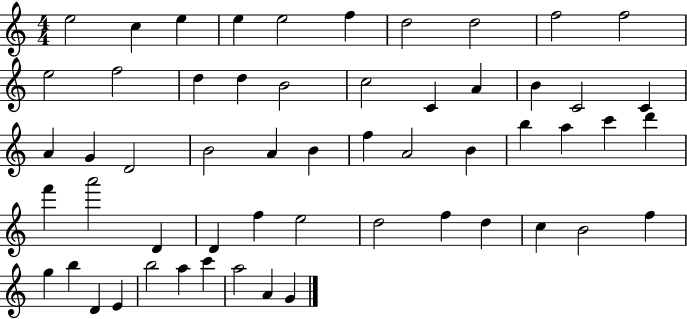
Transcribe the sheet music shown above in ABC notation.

X:1
T:
M:4/4
L:1/8
K:C
e4 c2 e2 | e2 e4 f2 | d4 d4 | f4 f4 |
e4 f4 | d2 d2 B4 | c4 C2 A2 | B2 C4 C2 |
A2 G2 D4 | B4 A2 B2 | f2 A4 B2 | b2 a2 c'2 d'2 |
f'2 a'4 D2 | D2 f2 e4 | d4 f2 d2 | c2 B4 f2 |
g2 b2 D2 E2 | b4 a2 c'2 | a4 A2 G2 |]